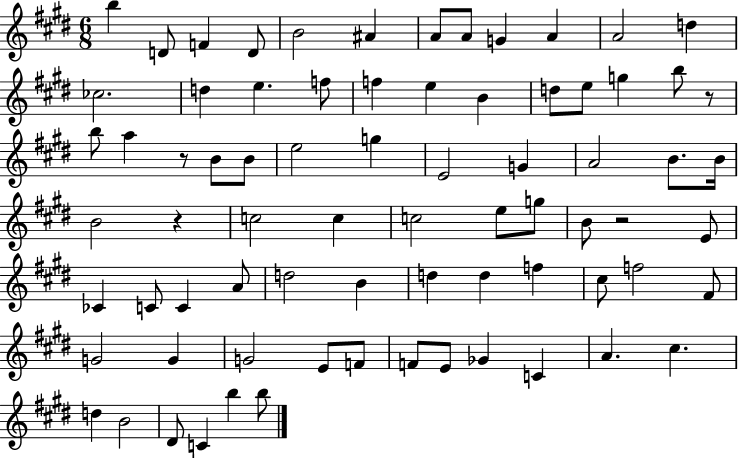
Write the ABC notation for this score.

X:1
T:
M:6/8
L:1/8
K:E
b2 =D =F2 =D | B4 ^A2 | A A =G2 A2 | A4 =d2 |
_c6 | =d2 e3 =f | =f2 e2 B2 | =d e =g2 b z |
b a2 z B B | e4 =g2 | E4 =G2 | A4 B3/2 B/2 |
B4 z2 | =c4 =c2 | =c4 e =g | B z4 E |
_C2 =C =C2 A | =d4 B2 | =d2 =d2 =f2 | c =f4 ^F |
=G4 =G2 | =G4 E =F | =F E _G2 =C2 | A3 c3 |
=d2 B4 | D =C2 b2 b |]